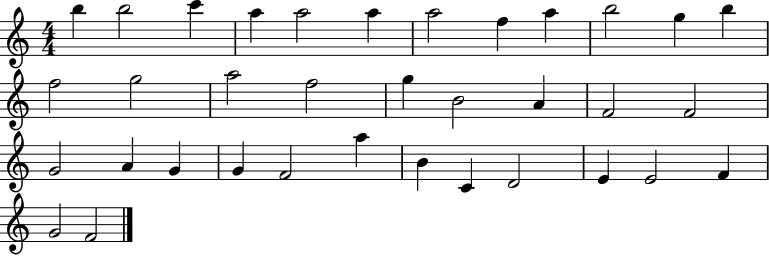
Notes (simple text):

B5/q B5/h C6/q A5/q A5/h A5/q A5/h F5/q A5/q B5/h G5/q B5/q F5/h G5/h A5/h F5/h G5/q B4/h A4/q F4/h F4/h G4/h A4/q G4/q G4/q F4/h A5/q B4/q C4/q D4/h E4/q E4/h F4/q G4/h F4/h